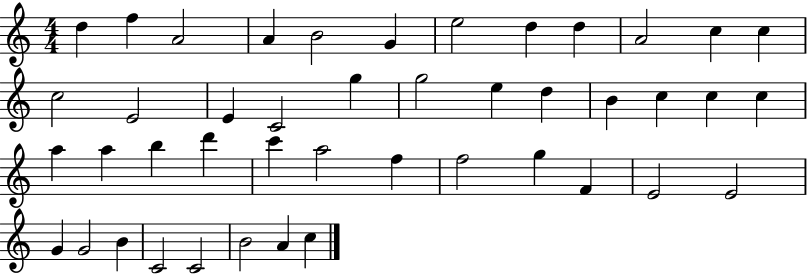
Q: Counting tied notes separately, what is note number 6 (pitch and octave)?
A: G4